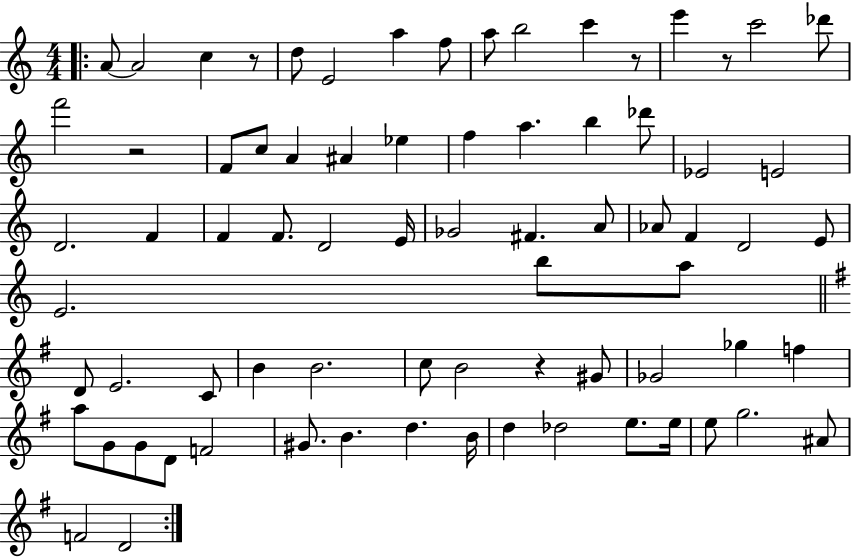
{
  \clef treble
  \numericTimeSignature
  \time 4/4
  \key c \major
  \repeat volta 2 { \bar ".|:" a'8~ a'2 c''4 r8 | d''8 e'2 a''4 f''8 | a''8 b''2 c'''4 r8 | e'''4 r8 c'''2 des'''8 | \break f'''2 r2 | f'8 c''8 a'4 ais'4 ees''4 | f''4 a''4. b''4 des'''8 | ees'2 e'2 | \break d'2. f'4 | f'4 f'8. d'2 e'16 | ges'2 fis'4. a'8 | aes'8 f'4 d'2 e'8 | \break e'2. b''8 a''8 | \bar "||" \break \key e \minor d'8 e'2. c'8 | b'4 b'2. | c''8 b'2 r4 gis'8 | ges'2 ges''4 f''4 | \break a''8 g'8 g'8 d'8 f'2 | gis'8. b'4. d''4. b'16 | d''4 des''2 e''8. e''16 | e''8 g''2. ais'8 | \break f'2 d'2 | }
}